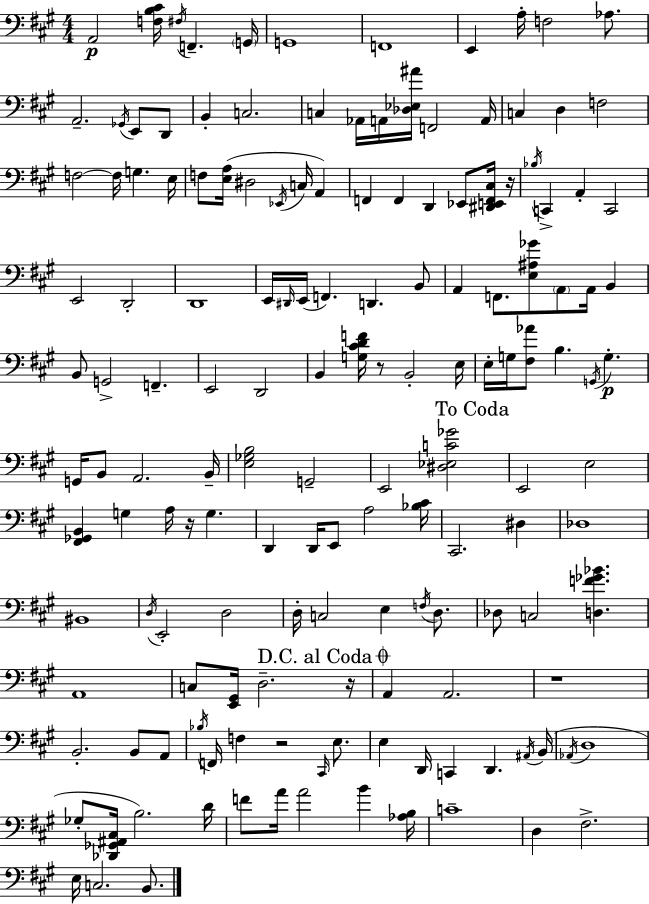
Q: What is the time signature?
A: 4/4